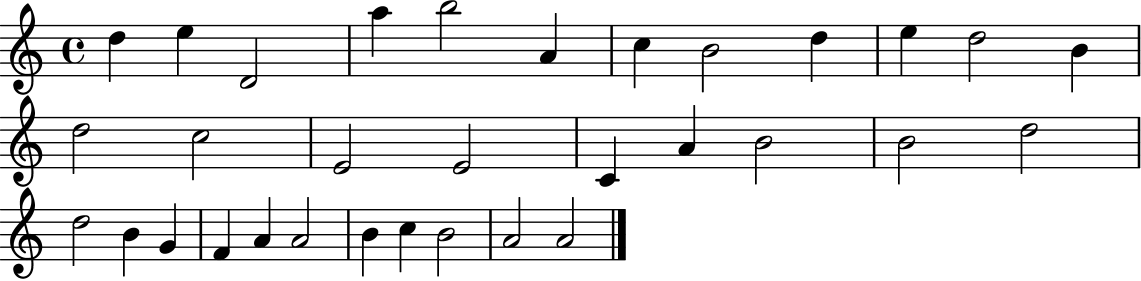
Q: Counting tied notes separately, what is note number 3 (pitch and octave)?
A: D4